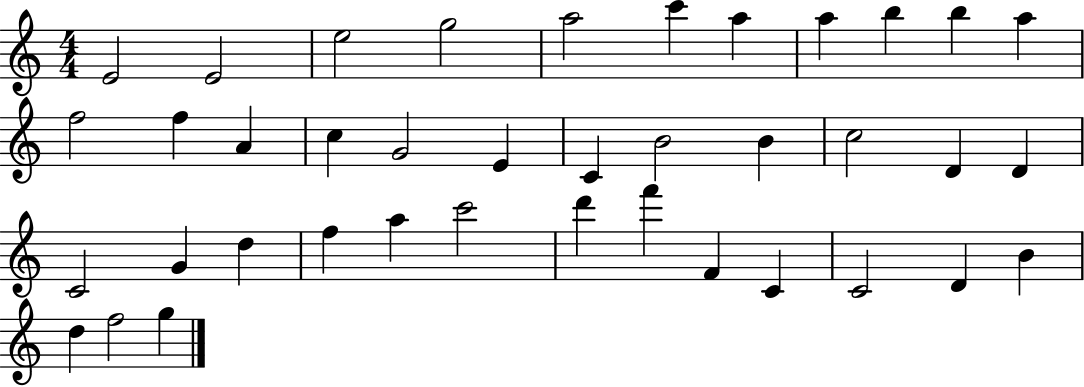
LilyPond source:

{
  \clef treble
  \numericTimeSignature
  \time 4/4
  \key c \major
  e'2 e'2 | e''2 g''2 | a''2 c'''4 a''4 | a''4 b''4 b''4 a''4 | \break f''2 f''4 a'4 | c''4 g'2 e'4 | c'4 b'2 b'4 | c''2 d'4 d'4 | \break c'2 g'4 d''4 | f''4 a''4 c'''2 | d'''4 f'''4 f'4 c'4 | c'2 d'4 b'4 | \break d''4 f''2 g''4 | \bar "|."
}